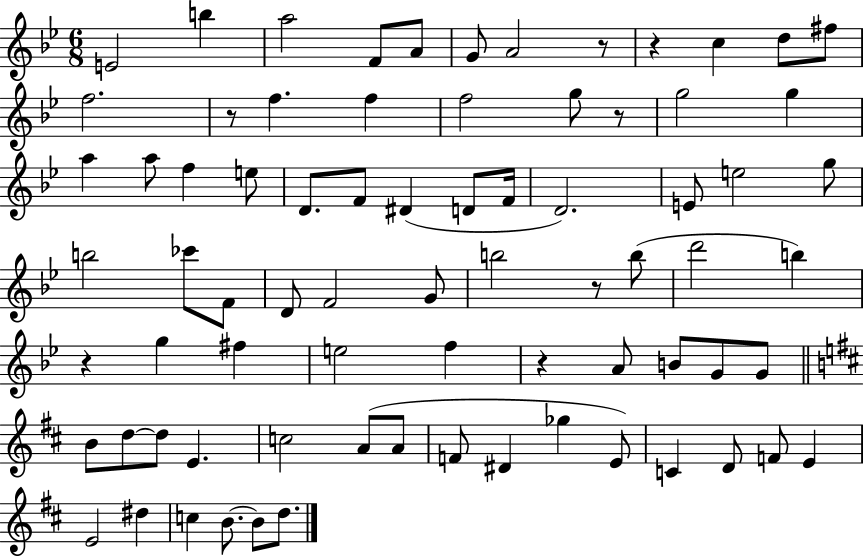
E4/h B5/q A5/h F4/e A4/e G4/e A4/h R/e R/q C5/q D5/e F#5/e F5/h. R/e F5/q. F5/q F5/h G5/e R/e G5/h G5/q A5/q A5/e F5/q E5/e D4/e. F4/e D#4/q D4/e F4/s D4/h. E4/e E5/h G5/e B5/h Cb6/e F4/e D4/e F4/h G4/e B5/h R/e B5/e D6/h B5/q R/q G5/q F#5/q E5/h F5/q R/q A4/e B4/e G4/e G4/e B4/e D5/e D5/e E4/q. C5/h A4/e A4/e F4/e D#4/q Gb5/q E4/e C4/q D4/e F4/e E4/q E4/h D#5/q C5/q B4/e. B4/e D5/e.